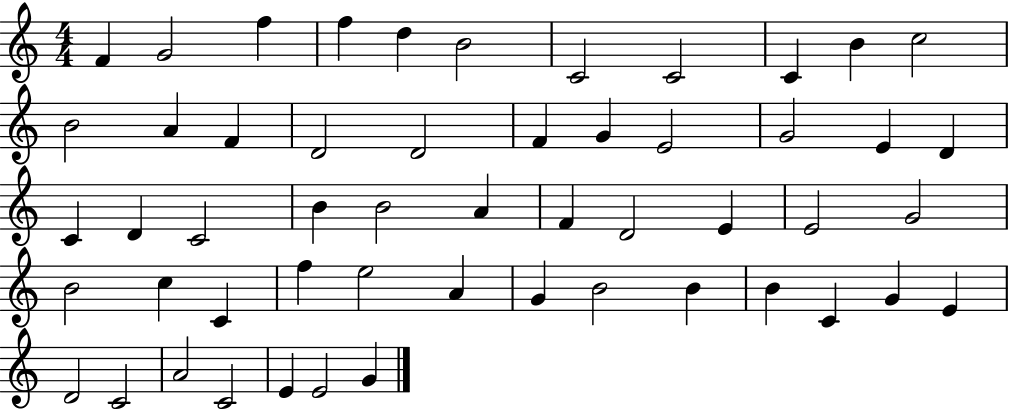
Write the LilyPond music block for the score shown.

{
  \clef treble
  \numericTimeSignature
  \time 4/4
  \key c \major
  f'4 g'2 f''4 | f''4 d''4 b'2 | c'2 c'2 | c'4 b'4 c''2 | \break b'2 a'4 f'4 | d'2 d'2 | f'4 g'4 e'2 | g'2 e'4 d'4 | \break c'4 d'4 c'2 | b'4 b'2 a'4 | f'4 d'2 e'4 | e'2 g'2 | \break b'2 c''4 c'4 | f''4 e''2 a'4 | g'4 b'2 b'4 | b'4 c'4 g'4 e'4 | \break d'2 c'2 | a'2 c'2 | e'4 e'2 g'4 | \bar "|."
}